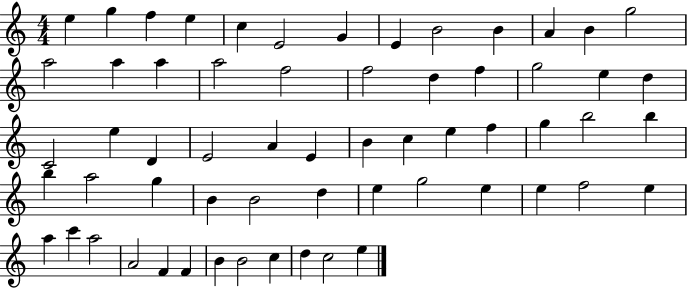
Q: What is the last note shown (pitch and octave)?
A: E5